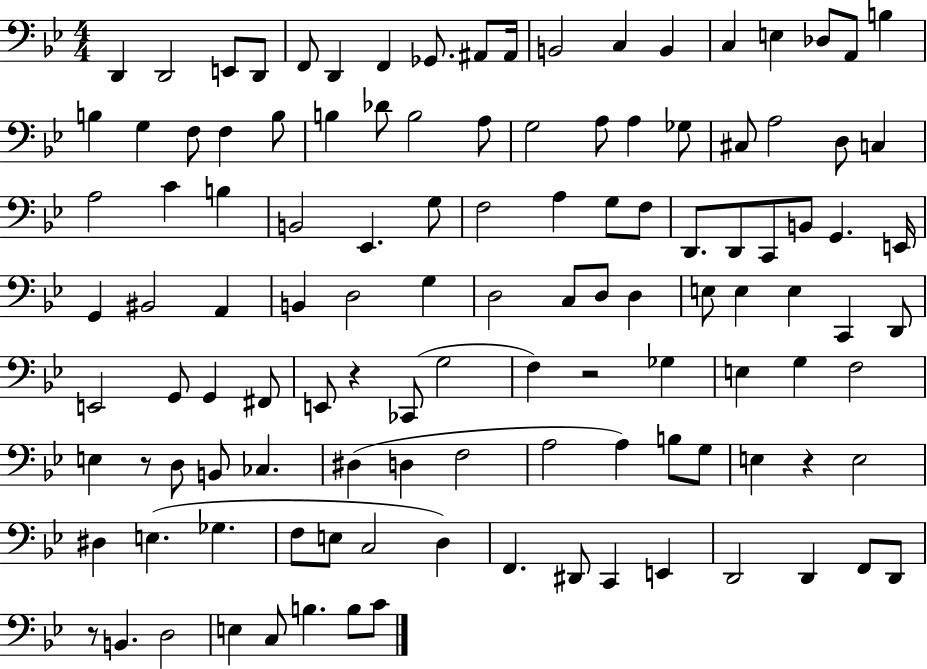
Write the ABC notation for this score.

X:1
T:
M:4/4
L:1/8
K:Bb clef=bass
D,,2 D,,4 =E,, D,, | F,, D,,2 F,,2 _G,,3/2 ^A,, ^A,,/2 | =B,,4 C,2 =B,,2 | C,2 =E,2 _D, A,, =B,2 |
=B,2 G,2 F, F,2 =B, | =B,2 _D =B,4 A, | G,4 A, A,2 _G, | ^C, A,4 D, =C,2 |
A,4 C2 =B,2 | =B,,4 E,,3 G, | F,4 A,2 G, F, | D,,3/2 D,, C,, =B,, G,,3 =E,,/2 |
G,,2 ^B,,4 A,,2 | =B,,2 D,4 G,2 | D,4 C, D, D,2 | =E, =E,2 =E,2 C,,2 D,, |
=E,,4 G,, G,,2 ^F,, | =E,, z2 (_C,, G,4 | F,2) z4 _G,2 | =E,2 G,2 F,4 |
=E,2 z D, =B,, _C,3 | (^D,2 =D,2 F,4 | A,4 A,2) =B, G, | =E,2 z2 =E,4 |
^D,2 (=E,3 _G,3 | F, =E, C,4 D,2) | F,,3 ^D,, C,,2 =E,,2 | D,,4 D,,2 F,, D,, |
z =B,,3 D,4 | =E,2 C, =B,3 =B, C |]